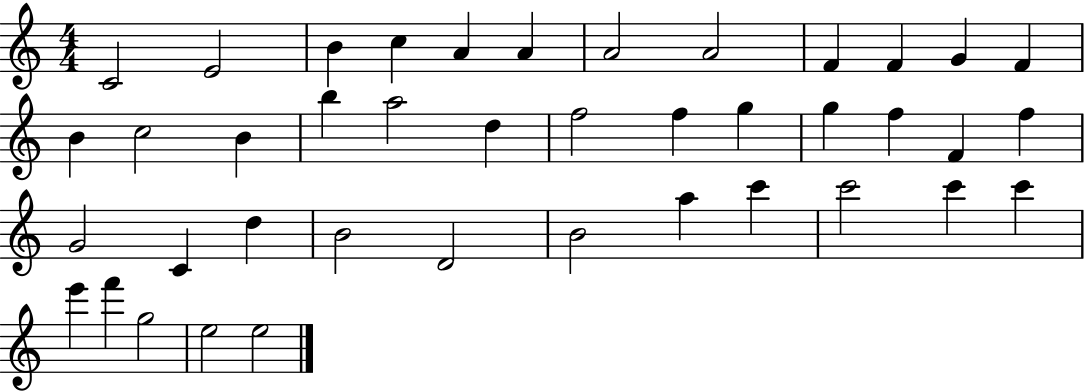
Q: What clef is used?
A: treble